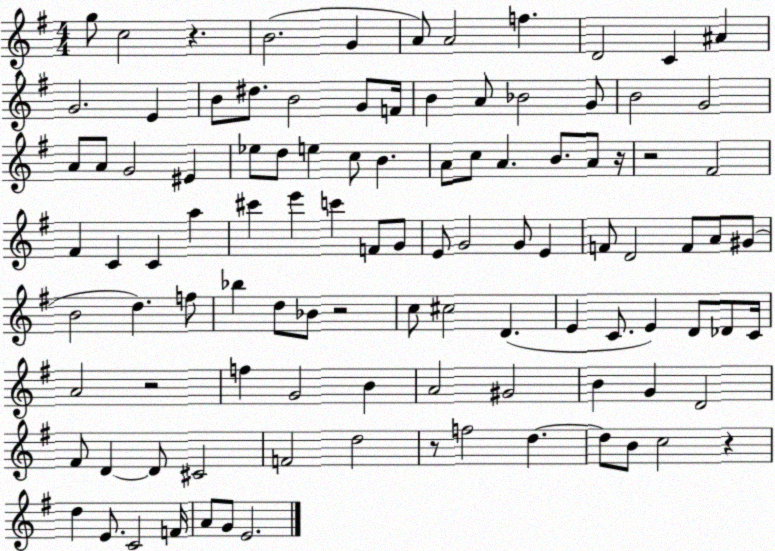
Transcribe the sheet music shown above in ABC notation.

X:1
T:
M:4/4
L:1/8
K:G
g c4 z3 | (B6 G2 | A) A4 =f3 | D4 C2 ^A2 |
G6 E2 | B ^d3/2 B4 G =F/2 | B2 A _B4 G | B4 G4 |
A A G4 ^E2 | _e d =e2 c B3 | A c A3 B3/2 A z/2 | z4 F4 |
F2 C2 C2 a2 | ^c'2 e'2 =c'2 =F G | E G4 G E2 | =F D4 =F A (^G |
B4 d3) =f | _b2 d _B z4 | c ^c4 (D3 | E2 C3/2 E2) D _D C/2 |
A4 z4 | =f2 G4 B2 | A4 ^G4 | B2 G2 D4 |
F D2- D ^C4 | =F4 d4 | z =f4 d3- | d B c4 z2 |
d2 E3/2 C4 =F/2 | A G E6 |]